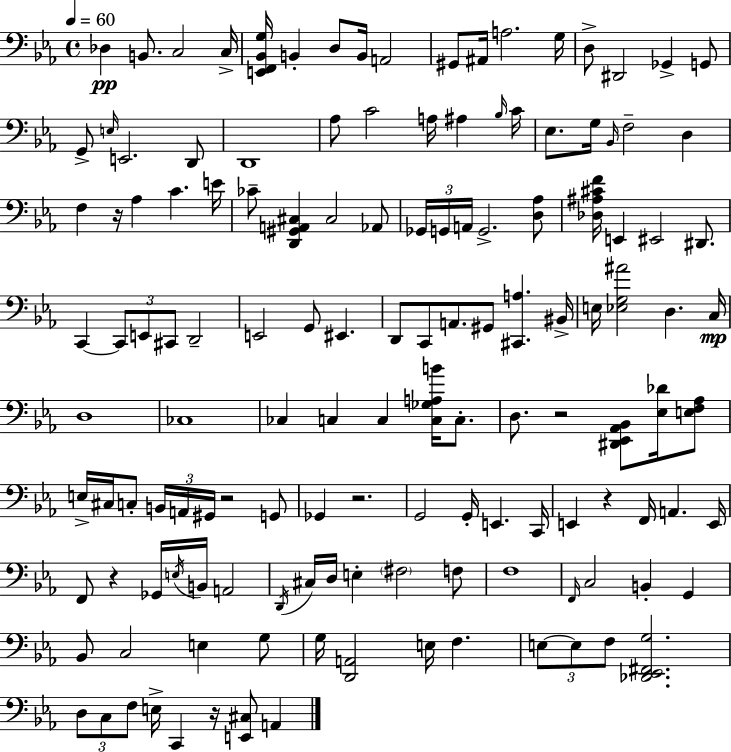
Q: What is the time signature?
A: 4/4